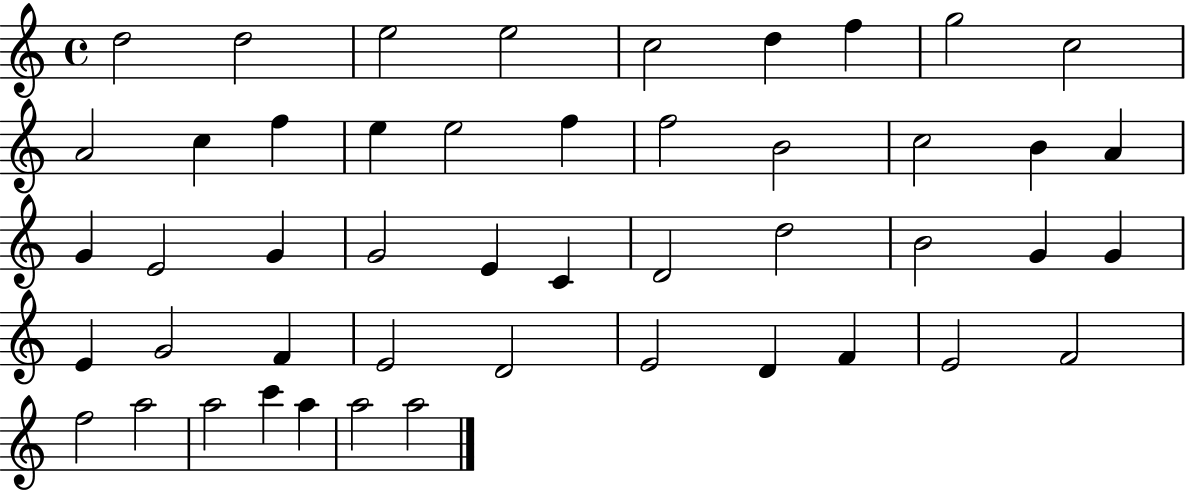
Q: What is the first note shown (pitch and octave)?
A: D5